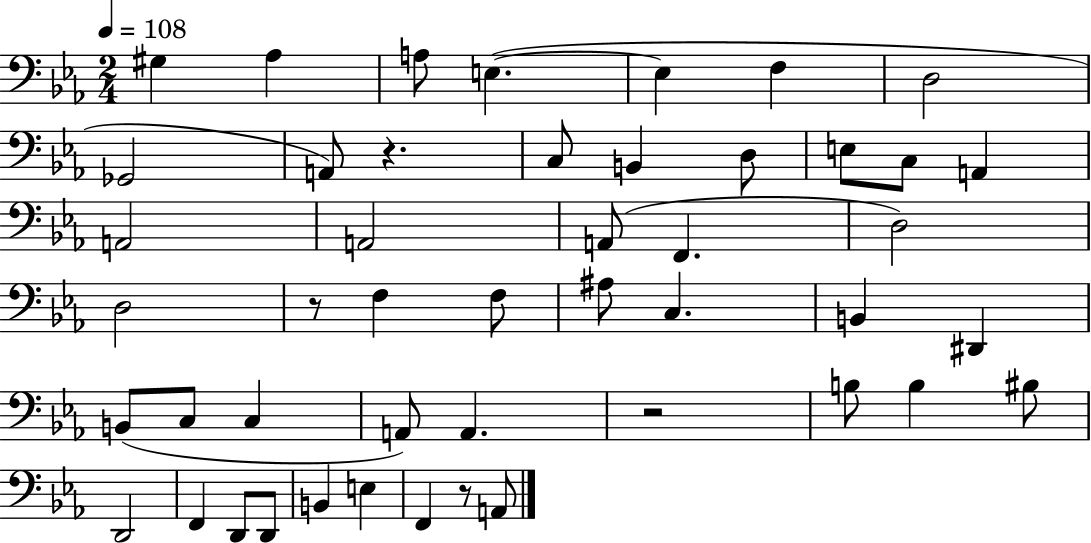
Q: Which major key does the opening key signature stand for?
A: Eb major